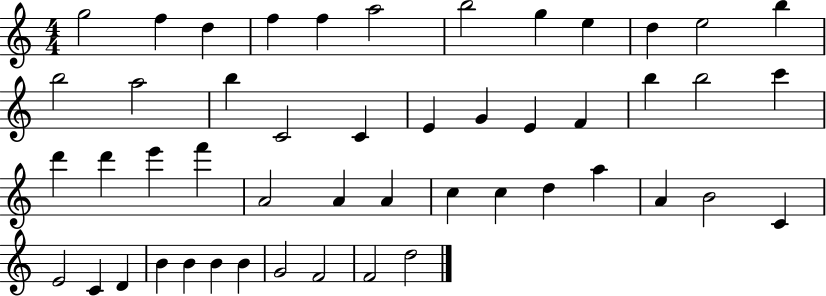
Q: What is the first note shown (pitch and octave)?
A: G5